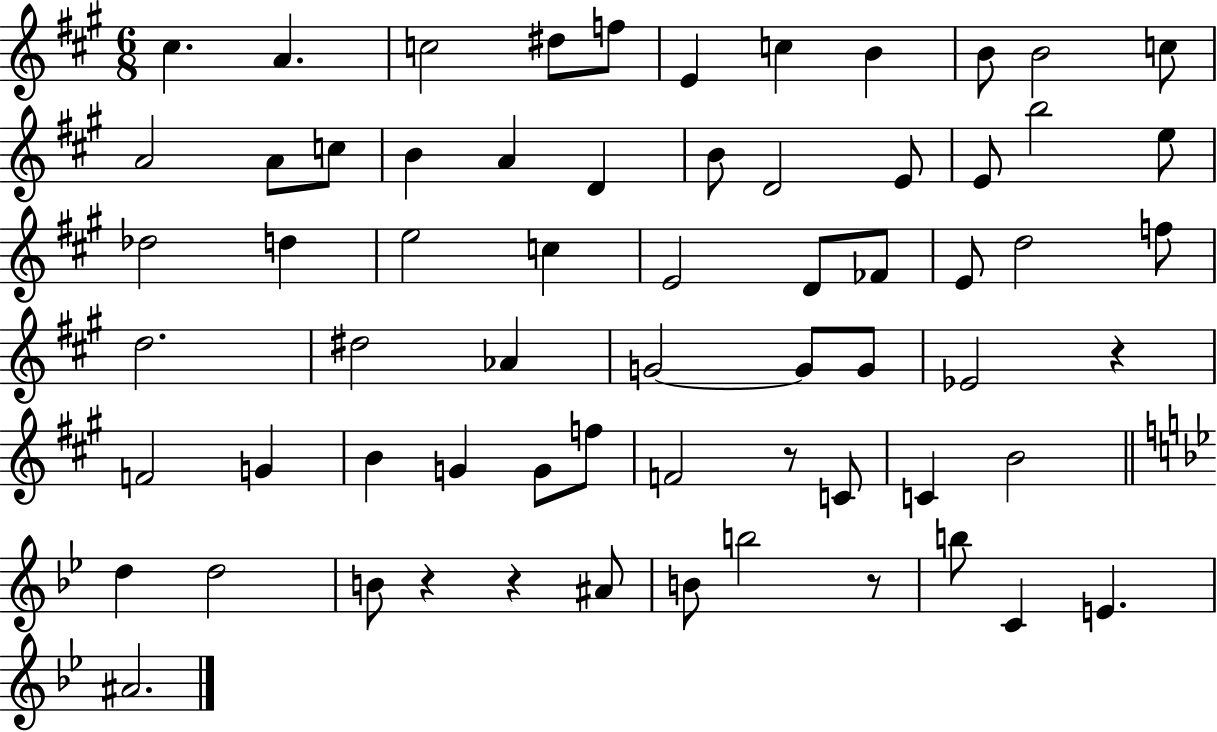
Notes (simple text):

C#5/q. A4/q. C5/h D#5/e F5/e E4/q C5/q B4/q B4/e B4/h C5/e A4/h A4/e C5/e B4/q A4/q D4/q B4/e D4/h E4/e E4/e B5/h E5/e Db5/h D5/q E5/h C5/q E4/h D4/e Fb4/e E4/e D5/h F5/e D5/h. D#5/h Ab4/q G4/h G4/e G4/e Eb4/h R/q F4/h G4/q B4/q G4/q G4/e F5/e F4/h R/e C4/e C4/q B4/h D5/q D5/h B4/e R/q R/q A#4/e B4/e B5/h R/e B5/e C4/q E4/q. A#4/h.